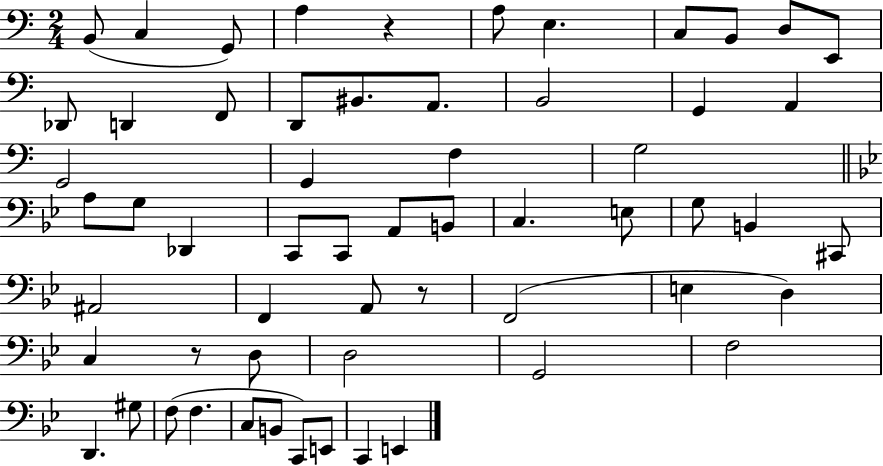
{
  \clef bass
  \numericTimeSignature
  \time 2/4
  \key c \major
  b,8( c4 g,8) | a4 r4 | a8 e4. | c8 b,8 d8 e,8 | \break des,8 d,4 f,8 | d,8 bis,8. a,8. | b,2 | g,4 a,4 | \break g,2 | g,4 f4 | g2 | \bar "||" \break \key bes \major a8 g8 des,4 | c,8 c,8 a,8 b,8 | c4. e8 | g8 b,4 cis,8 | \break ais,2 | f,4 a,8 r8 | f,2( | e4 d4) | \break c4 r8 d8 | d2 | g,2 | f2 | \break d,4. gis8 | f8( f4. | c8 b,8 c,8) e,8 | c,4 e,4 | \break \bar "|."
}